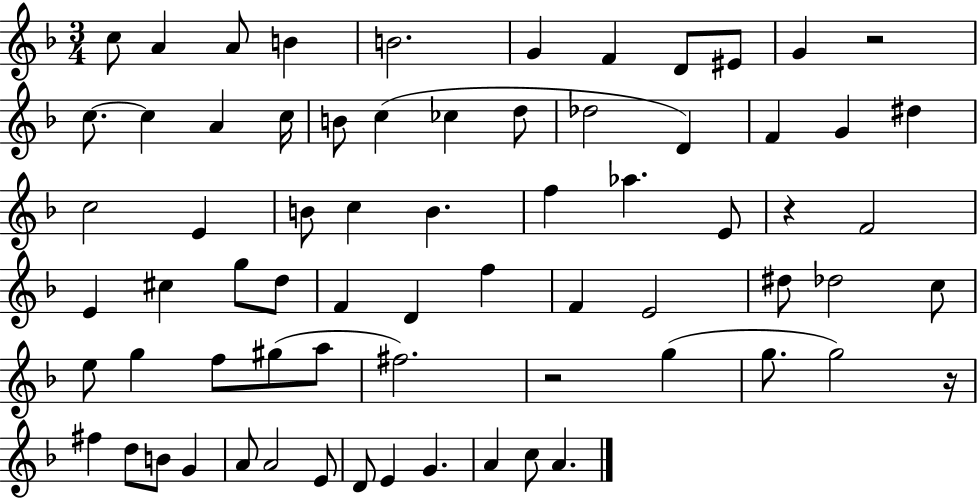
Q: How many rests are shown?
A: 4